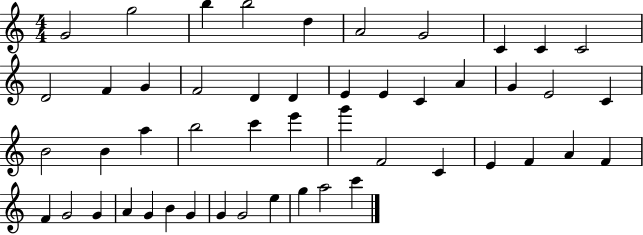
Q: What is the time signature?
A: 4/4